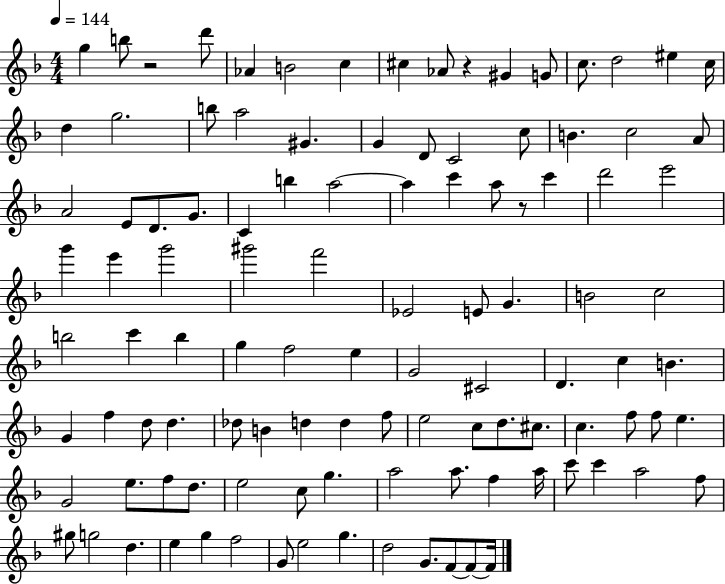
X:1
T:
M:4/4
L:1/8
Q:1/4=144
K:F
g2 =b z4 d' | _A2 =B4 c2 | ^c2 _A z2 ^G2 =G | c3/2 d4 ^e2 c/2 |
d2 g6 | =b a4 ^G3 | G2 D C4 c | =B3 c4 A |
A4 E D3/2 G3/2 | C2 =b2 a4- | a2 c'2 a z c'2 | d'4 e'4 |
g'2 e'2 g'4 | ^g'4 f'4 | _E4 =E G3 | =B4 c4 |
=b4 c'2 =b2 | g2 f4 e2 | G4 ^C4 | D3 c2 =B3 |
G2 f2 d d3 | _d =B2 =d2 =d2 f | e4 c d3/2 ^c3/2 | c3 f f e3 |
G4 e3/2 f d3/2 | e4 c g3 | a4 a3/2 f2 a/2 | c' c'2 a4 f |
^g =g4 d3 | e2 g2 f4 | G e4 g3 | d4 G3/2 F- F- F/2 |]